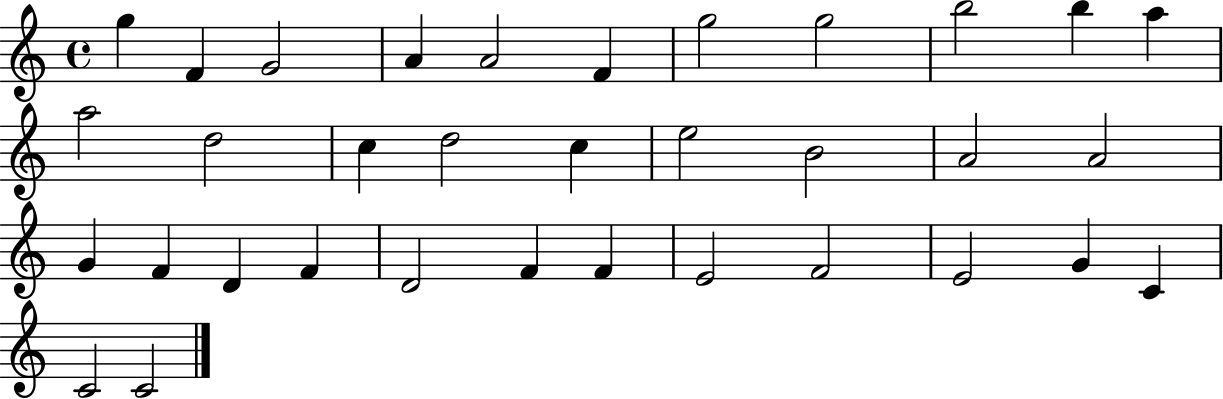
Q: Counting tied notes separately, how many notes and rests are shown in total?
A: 34